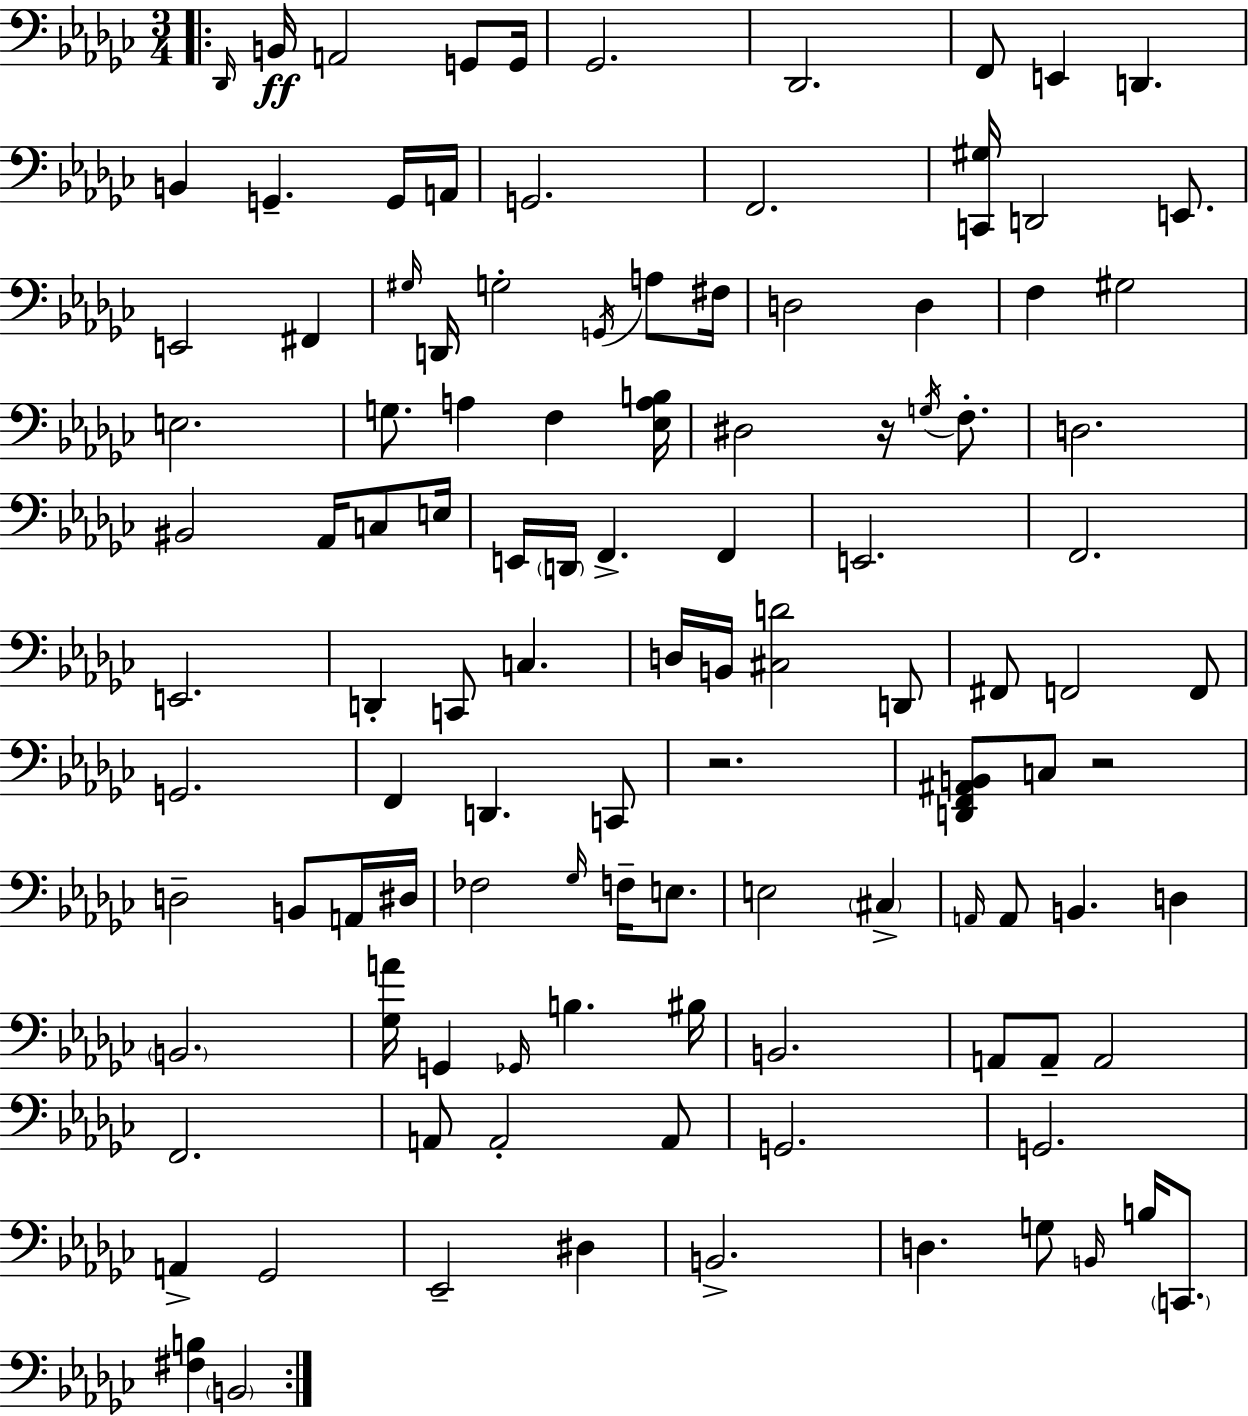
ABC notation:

X:1
T:
M:3/4
L:1/8
K:Ebm clef=bass
|: {D,,/2} !ff!=B,,/2 =A,,4 =G,, =G,,/2 | G,,6 | D,,6 | F,, =E,,2 =D,,3 |
=B,,2 !tenuto!=G,,3 =G,,/2 =A,,/2 | =G,,6 | F,,6 | [=C,,^G,]/2 =D,,4 =E,,3/2 |
=E,,4 ^F,,2 | {^G,/2} =D,,/2 .=G,4 {/=G,,/2} =A, ^F,/2 | =D,4 =D,2 | F,2 ^G,4 |
=E,6 | =G,3/2 =A,2 F,2 [E,=A,=B,]/2 | ^D,4 z/2 {/=G,/2} .F,3/2 | =D,6 |
^B,,4 A,,/2 =C, =E,/2 | =E,,/2 =D,,/2 !accent!F,,3 F,,2 | =E,,6 | F,,6 |
=E,,6 | .=D,,2 =C,, =C,3 | =D,/2 =B,,/2 [^C,=D]4 =D,, | ^F,, =F,,4 =F,, |
=G,,6 | F,,2 =D,,3 =C,, | z6 | [=D,,F,,^A,,=B,,] =C, z4 |
!tenuto!=D,4 =B,, =A,,/2 ^D,/2 | _F,4 {G,/2} !tenuto!=F,/2 =E,3/2 | =E,4 !accent!^C,2 | {=A,,/2} =A,, =B,,3 =D,2 |
=B,,6 | [G,=A]/2 =G,,2 {_G,,/2} =B,3 ^B,/2 | =B,,6 | =A,, !tenuto!=A,, =A,,4 |
F,,6 | =A,, .=A,,4 =A,, | =G,,6 | =G,,6 |
!accent!=A,,2 G,,4 | !tenuto!E,,4 ^D,2 | !accent!=B,,6 | =D,3 =G, {=B,,/2} =B,/2 =C,,3/2 |
[^F,=B,]2 =B,,4 :|